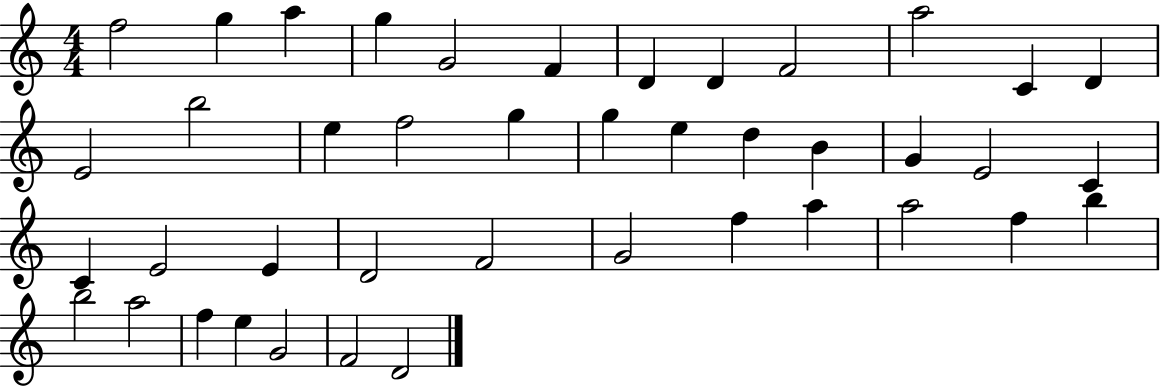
{
  \clef treble
  \numericTimeSignature
  \time 4/4
  \key c \major
  f''2 g''4 a''4 | g''4 g'2 f'4 | d'4 d'4 f'2 | a''2 c'4 d'4 | \break e'2 b''2 | e''4 f''2 g''4 | g''4 e''4 d''4 b'4 | g'4 e'2 c'4 | \break c'4 e'2 e'4 | d'2 f'2 | g'2 f''4 a''4 | a''2 f''4 b''4 | \break b''2 a''2 | f''4 e''4 g'2 | f'2 d'2 | \bar "|."
}